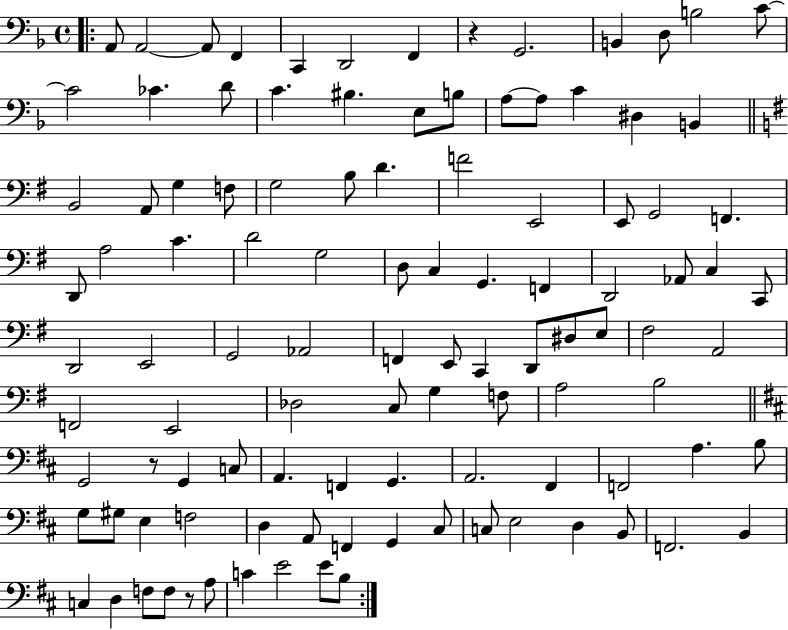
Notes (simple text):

A2/e A2/h A2/e F2/q C2/q D2/h F2/q R/q G2/h. B2/q D3/e B3/h C4/e C4/h Cb4/q. D4/e C4/q. B#3/q. E3/e B3/e A3/e A3/e C4/q D#3/q B2/q B2/h A2/e G3/q F3/e G3/h B3/e D4/q. F4/h E2/h E2/e G2/h F2/q. D2/e A3/h C4/q. D4/h G3/h D3/e C3/q G2/q. F2/q D2/h Ab2/e C3/q C2/e D2/h E2/h G2/h Ab2/h F2/q E2/e C2/q D2/e D#3/e E3/e F#3/h A2/h F2/h E2/h Db3/h C3/e G3/q F3/e A3/h B3/h G2/h R/e G2/q C3/e A2/q. F2/q G2/q. A2/h. F#2/q F2/h A3/q. B3/e G3/e G#3/e E3/q F3/h D3/q A2/e F2/q G2/q C#3/e C3/e E3/h D3/q B2/e F2/h. B2/q C3/q D3/q F3/e F3/e R/e A3/e C4/q E4/h E4/e B3/e